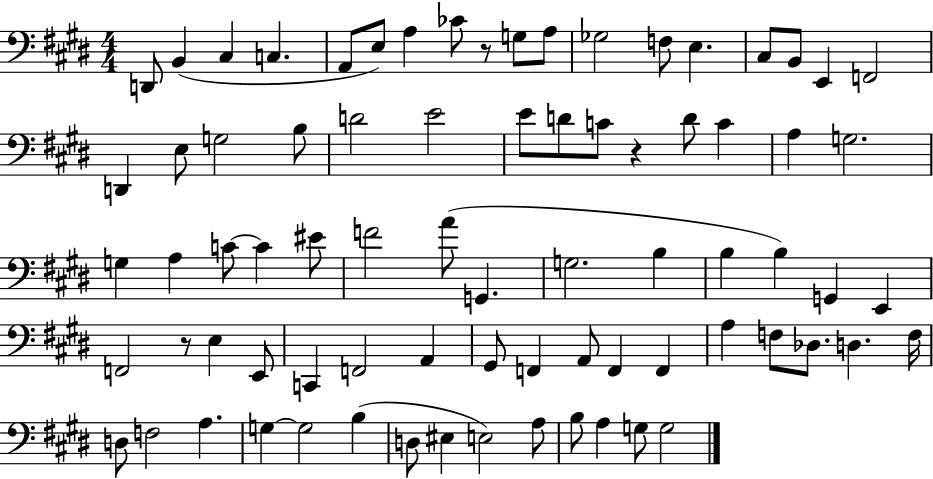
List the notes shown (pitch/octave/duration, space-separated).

D2/e B2/q C#3/q C3/q. A2/e E3/e A3/q Cb4/e R/e G3/e A3/e Gb3/h F3/e E3/q. C#3/e B2/e E2/q F2/h D2/q E3/e G3/h B3/e D4/h E4/h E4/e D4/e C4/e R/q D4/e C4/q A3/q G3/h. G3/q A3/q C4/e C4/q E#4/e F4/h A4/e G2/q. G3/h. B3/q B3/q B3/q G2/q E2/q F2/h R/e E3/q E2/e C2/q F2/h A2/q G#2/e F2/q A2/e F2/q F2/q A3/q F3/e Db3/e. D3/q. F3/s D3/e F3/h A3/q. G3/q G3/h B3/q D3/e E#3/q E3/h A3/e B3/e A3/q G3/e G3/h